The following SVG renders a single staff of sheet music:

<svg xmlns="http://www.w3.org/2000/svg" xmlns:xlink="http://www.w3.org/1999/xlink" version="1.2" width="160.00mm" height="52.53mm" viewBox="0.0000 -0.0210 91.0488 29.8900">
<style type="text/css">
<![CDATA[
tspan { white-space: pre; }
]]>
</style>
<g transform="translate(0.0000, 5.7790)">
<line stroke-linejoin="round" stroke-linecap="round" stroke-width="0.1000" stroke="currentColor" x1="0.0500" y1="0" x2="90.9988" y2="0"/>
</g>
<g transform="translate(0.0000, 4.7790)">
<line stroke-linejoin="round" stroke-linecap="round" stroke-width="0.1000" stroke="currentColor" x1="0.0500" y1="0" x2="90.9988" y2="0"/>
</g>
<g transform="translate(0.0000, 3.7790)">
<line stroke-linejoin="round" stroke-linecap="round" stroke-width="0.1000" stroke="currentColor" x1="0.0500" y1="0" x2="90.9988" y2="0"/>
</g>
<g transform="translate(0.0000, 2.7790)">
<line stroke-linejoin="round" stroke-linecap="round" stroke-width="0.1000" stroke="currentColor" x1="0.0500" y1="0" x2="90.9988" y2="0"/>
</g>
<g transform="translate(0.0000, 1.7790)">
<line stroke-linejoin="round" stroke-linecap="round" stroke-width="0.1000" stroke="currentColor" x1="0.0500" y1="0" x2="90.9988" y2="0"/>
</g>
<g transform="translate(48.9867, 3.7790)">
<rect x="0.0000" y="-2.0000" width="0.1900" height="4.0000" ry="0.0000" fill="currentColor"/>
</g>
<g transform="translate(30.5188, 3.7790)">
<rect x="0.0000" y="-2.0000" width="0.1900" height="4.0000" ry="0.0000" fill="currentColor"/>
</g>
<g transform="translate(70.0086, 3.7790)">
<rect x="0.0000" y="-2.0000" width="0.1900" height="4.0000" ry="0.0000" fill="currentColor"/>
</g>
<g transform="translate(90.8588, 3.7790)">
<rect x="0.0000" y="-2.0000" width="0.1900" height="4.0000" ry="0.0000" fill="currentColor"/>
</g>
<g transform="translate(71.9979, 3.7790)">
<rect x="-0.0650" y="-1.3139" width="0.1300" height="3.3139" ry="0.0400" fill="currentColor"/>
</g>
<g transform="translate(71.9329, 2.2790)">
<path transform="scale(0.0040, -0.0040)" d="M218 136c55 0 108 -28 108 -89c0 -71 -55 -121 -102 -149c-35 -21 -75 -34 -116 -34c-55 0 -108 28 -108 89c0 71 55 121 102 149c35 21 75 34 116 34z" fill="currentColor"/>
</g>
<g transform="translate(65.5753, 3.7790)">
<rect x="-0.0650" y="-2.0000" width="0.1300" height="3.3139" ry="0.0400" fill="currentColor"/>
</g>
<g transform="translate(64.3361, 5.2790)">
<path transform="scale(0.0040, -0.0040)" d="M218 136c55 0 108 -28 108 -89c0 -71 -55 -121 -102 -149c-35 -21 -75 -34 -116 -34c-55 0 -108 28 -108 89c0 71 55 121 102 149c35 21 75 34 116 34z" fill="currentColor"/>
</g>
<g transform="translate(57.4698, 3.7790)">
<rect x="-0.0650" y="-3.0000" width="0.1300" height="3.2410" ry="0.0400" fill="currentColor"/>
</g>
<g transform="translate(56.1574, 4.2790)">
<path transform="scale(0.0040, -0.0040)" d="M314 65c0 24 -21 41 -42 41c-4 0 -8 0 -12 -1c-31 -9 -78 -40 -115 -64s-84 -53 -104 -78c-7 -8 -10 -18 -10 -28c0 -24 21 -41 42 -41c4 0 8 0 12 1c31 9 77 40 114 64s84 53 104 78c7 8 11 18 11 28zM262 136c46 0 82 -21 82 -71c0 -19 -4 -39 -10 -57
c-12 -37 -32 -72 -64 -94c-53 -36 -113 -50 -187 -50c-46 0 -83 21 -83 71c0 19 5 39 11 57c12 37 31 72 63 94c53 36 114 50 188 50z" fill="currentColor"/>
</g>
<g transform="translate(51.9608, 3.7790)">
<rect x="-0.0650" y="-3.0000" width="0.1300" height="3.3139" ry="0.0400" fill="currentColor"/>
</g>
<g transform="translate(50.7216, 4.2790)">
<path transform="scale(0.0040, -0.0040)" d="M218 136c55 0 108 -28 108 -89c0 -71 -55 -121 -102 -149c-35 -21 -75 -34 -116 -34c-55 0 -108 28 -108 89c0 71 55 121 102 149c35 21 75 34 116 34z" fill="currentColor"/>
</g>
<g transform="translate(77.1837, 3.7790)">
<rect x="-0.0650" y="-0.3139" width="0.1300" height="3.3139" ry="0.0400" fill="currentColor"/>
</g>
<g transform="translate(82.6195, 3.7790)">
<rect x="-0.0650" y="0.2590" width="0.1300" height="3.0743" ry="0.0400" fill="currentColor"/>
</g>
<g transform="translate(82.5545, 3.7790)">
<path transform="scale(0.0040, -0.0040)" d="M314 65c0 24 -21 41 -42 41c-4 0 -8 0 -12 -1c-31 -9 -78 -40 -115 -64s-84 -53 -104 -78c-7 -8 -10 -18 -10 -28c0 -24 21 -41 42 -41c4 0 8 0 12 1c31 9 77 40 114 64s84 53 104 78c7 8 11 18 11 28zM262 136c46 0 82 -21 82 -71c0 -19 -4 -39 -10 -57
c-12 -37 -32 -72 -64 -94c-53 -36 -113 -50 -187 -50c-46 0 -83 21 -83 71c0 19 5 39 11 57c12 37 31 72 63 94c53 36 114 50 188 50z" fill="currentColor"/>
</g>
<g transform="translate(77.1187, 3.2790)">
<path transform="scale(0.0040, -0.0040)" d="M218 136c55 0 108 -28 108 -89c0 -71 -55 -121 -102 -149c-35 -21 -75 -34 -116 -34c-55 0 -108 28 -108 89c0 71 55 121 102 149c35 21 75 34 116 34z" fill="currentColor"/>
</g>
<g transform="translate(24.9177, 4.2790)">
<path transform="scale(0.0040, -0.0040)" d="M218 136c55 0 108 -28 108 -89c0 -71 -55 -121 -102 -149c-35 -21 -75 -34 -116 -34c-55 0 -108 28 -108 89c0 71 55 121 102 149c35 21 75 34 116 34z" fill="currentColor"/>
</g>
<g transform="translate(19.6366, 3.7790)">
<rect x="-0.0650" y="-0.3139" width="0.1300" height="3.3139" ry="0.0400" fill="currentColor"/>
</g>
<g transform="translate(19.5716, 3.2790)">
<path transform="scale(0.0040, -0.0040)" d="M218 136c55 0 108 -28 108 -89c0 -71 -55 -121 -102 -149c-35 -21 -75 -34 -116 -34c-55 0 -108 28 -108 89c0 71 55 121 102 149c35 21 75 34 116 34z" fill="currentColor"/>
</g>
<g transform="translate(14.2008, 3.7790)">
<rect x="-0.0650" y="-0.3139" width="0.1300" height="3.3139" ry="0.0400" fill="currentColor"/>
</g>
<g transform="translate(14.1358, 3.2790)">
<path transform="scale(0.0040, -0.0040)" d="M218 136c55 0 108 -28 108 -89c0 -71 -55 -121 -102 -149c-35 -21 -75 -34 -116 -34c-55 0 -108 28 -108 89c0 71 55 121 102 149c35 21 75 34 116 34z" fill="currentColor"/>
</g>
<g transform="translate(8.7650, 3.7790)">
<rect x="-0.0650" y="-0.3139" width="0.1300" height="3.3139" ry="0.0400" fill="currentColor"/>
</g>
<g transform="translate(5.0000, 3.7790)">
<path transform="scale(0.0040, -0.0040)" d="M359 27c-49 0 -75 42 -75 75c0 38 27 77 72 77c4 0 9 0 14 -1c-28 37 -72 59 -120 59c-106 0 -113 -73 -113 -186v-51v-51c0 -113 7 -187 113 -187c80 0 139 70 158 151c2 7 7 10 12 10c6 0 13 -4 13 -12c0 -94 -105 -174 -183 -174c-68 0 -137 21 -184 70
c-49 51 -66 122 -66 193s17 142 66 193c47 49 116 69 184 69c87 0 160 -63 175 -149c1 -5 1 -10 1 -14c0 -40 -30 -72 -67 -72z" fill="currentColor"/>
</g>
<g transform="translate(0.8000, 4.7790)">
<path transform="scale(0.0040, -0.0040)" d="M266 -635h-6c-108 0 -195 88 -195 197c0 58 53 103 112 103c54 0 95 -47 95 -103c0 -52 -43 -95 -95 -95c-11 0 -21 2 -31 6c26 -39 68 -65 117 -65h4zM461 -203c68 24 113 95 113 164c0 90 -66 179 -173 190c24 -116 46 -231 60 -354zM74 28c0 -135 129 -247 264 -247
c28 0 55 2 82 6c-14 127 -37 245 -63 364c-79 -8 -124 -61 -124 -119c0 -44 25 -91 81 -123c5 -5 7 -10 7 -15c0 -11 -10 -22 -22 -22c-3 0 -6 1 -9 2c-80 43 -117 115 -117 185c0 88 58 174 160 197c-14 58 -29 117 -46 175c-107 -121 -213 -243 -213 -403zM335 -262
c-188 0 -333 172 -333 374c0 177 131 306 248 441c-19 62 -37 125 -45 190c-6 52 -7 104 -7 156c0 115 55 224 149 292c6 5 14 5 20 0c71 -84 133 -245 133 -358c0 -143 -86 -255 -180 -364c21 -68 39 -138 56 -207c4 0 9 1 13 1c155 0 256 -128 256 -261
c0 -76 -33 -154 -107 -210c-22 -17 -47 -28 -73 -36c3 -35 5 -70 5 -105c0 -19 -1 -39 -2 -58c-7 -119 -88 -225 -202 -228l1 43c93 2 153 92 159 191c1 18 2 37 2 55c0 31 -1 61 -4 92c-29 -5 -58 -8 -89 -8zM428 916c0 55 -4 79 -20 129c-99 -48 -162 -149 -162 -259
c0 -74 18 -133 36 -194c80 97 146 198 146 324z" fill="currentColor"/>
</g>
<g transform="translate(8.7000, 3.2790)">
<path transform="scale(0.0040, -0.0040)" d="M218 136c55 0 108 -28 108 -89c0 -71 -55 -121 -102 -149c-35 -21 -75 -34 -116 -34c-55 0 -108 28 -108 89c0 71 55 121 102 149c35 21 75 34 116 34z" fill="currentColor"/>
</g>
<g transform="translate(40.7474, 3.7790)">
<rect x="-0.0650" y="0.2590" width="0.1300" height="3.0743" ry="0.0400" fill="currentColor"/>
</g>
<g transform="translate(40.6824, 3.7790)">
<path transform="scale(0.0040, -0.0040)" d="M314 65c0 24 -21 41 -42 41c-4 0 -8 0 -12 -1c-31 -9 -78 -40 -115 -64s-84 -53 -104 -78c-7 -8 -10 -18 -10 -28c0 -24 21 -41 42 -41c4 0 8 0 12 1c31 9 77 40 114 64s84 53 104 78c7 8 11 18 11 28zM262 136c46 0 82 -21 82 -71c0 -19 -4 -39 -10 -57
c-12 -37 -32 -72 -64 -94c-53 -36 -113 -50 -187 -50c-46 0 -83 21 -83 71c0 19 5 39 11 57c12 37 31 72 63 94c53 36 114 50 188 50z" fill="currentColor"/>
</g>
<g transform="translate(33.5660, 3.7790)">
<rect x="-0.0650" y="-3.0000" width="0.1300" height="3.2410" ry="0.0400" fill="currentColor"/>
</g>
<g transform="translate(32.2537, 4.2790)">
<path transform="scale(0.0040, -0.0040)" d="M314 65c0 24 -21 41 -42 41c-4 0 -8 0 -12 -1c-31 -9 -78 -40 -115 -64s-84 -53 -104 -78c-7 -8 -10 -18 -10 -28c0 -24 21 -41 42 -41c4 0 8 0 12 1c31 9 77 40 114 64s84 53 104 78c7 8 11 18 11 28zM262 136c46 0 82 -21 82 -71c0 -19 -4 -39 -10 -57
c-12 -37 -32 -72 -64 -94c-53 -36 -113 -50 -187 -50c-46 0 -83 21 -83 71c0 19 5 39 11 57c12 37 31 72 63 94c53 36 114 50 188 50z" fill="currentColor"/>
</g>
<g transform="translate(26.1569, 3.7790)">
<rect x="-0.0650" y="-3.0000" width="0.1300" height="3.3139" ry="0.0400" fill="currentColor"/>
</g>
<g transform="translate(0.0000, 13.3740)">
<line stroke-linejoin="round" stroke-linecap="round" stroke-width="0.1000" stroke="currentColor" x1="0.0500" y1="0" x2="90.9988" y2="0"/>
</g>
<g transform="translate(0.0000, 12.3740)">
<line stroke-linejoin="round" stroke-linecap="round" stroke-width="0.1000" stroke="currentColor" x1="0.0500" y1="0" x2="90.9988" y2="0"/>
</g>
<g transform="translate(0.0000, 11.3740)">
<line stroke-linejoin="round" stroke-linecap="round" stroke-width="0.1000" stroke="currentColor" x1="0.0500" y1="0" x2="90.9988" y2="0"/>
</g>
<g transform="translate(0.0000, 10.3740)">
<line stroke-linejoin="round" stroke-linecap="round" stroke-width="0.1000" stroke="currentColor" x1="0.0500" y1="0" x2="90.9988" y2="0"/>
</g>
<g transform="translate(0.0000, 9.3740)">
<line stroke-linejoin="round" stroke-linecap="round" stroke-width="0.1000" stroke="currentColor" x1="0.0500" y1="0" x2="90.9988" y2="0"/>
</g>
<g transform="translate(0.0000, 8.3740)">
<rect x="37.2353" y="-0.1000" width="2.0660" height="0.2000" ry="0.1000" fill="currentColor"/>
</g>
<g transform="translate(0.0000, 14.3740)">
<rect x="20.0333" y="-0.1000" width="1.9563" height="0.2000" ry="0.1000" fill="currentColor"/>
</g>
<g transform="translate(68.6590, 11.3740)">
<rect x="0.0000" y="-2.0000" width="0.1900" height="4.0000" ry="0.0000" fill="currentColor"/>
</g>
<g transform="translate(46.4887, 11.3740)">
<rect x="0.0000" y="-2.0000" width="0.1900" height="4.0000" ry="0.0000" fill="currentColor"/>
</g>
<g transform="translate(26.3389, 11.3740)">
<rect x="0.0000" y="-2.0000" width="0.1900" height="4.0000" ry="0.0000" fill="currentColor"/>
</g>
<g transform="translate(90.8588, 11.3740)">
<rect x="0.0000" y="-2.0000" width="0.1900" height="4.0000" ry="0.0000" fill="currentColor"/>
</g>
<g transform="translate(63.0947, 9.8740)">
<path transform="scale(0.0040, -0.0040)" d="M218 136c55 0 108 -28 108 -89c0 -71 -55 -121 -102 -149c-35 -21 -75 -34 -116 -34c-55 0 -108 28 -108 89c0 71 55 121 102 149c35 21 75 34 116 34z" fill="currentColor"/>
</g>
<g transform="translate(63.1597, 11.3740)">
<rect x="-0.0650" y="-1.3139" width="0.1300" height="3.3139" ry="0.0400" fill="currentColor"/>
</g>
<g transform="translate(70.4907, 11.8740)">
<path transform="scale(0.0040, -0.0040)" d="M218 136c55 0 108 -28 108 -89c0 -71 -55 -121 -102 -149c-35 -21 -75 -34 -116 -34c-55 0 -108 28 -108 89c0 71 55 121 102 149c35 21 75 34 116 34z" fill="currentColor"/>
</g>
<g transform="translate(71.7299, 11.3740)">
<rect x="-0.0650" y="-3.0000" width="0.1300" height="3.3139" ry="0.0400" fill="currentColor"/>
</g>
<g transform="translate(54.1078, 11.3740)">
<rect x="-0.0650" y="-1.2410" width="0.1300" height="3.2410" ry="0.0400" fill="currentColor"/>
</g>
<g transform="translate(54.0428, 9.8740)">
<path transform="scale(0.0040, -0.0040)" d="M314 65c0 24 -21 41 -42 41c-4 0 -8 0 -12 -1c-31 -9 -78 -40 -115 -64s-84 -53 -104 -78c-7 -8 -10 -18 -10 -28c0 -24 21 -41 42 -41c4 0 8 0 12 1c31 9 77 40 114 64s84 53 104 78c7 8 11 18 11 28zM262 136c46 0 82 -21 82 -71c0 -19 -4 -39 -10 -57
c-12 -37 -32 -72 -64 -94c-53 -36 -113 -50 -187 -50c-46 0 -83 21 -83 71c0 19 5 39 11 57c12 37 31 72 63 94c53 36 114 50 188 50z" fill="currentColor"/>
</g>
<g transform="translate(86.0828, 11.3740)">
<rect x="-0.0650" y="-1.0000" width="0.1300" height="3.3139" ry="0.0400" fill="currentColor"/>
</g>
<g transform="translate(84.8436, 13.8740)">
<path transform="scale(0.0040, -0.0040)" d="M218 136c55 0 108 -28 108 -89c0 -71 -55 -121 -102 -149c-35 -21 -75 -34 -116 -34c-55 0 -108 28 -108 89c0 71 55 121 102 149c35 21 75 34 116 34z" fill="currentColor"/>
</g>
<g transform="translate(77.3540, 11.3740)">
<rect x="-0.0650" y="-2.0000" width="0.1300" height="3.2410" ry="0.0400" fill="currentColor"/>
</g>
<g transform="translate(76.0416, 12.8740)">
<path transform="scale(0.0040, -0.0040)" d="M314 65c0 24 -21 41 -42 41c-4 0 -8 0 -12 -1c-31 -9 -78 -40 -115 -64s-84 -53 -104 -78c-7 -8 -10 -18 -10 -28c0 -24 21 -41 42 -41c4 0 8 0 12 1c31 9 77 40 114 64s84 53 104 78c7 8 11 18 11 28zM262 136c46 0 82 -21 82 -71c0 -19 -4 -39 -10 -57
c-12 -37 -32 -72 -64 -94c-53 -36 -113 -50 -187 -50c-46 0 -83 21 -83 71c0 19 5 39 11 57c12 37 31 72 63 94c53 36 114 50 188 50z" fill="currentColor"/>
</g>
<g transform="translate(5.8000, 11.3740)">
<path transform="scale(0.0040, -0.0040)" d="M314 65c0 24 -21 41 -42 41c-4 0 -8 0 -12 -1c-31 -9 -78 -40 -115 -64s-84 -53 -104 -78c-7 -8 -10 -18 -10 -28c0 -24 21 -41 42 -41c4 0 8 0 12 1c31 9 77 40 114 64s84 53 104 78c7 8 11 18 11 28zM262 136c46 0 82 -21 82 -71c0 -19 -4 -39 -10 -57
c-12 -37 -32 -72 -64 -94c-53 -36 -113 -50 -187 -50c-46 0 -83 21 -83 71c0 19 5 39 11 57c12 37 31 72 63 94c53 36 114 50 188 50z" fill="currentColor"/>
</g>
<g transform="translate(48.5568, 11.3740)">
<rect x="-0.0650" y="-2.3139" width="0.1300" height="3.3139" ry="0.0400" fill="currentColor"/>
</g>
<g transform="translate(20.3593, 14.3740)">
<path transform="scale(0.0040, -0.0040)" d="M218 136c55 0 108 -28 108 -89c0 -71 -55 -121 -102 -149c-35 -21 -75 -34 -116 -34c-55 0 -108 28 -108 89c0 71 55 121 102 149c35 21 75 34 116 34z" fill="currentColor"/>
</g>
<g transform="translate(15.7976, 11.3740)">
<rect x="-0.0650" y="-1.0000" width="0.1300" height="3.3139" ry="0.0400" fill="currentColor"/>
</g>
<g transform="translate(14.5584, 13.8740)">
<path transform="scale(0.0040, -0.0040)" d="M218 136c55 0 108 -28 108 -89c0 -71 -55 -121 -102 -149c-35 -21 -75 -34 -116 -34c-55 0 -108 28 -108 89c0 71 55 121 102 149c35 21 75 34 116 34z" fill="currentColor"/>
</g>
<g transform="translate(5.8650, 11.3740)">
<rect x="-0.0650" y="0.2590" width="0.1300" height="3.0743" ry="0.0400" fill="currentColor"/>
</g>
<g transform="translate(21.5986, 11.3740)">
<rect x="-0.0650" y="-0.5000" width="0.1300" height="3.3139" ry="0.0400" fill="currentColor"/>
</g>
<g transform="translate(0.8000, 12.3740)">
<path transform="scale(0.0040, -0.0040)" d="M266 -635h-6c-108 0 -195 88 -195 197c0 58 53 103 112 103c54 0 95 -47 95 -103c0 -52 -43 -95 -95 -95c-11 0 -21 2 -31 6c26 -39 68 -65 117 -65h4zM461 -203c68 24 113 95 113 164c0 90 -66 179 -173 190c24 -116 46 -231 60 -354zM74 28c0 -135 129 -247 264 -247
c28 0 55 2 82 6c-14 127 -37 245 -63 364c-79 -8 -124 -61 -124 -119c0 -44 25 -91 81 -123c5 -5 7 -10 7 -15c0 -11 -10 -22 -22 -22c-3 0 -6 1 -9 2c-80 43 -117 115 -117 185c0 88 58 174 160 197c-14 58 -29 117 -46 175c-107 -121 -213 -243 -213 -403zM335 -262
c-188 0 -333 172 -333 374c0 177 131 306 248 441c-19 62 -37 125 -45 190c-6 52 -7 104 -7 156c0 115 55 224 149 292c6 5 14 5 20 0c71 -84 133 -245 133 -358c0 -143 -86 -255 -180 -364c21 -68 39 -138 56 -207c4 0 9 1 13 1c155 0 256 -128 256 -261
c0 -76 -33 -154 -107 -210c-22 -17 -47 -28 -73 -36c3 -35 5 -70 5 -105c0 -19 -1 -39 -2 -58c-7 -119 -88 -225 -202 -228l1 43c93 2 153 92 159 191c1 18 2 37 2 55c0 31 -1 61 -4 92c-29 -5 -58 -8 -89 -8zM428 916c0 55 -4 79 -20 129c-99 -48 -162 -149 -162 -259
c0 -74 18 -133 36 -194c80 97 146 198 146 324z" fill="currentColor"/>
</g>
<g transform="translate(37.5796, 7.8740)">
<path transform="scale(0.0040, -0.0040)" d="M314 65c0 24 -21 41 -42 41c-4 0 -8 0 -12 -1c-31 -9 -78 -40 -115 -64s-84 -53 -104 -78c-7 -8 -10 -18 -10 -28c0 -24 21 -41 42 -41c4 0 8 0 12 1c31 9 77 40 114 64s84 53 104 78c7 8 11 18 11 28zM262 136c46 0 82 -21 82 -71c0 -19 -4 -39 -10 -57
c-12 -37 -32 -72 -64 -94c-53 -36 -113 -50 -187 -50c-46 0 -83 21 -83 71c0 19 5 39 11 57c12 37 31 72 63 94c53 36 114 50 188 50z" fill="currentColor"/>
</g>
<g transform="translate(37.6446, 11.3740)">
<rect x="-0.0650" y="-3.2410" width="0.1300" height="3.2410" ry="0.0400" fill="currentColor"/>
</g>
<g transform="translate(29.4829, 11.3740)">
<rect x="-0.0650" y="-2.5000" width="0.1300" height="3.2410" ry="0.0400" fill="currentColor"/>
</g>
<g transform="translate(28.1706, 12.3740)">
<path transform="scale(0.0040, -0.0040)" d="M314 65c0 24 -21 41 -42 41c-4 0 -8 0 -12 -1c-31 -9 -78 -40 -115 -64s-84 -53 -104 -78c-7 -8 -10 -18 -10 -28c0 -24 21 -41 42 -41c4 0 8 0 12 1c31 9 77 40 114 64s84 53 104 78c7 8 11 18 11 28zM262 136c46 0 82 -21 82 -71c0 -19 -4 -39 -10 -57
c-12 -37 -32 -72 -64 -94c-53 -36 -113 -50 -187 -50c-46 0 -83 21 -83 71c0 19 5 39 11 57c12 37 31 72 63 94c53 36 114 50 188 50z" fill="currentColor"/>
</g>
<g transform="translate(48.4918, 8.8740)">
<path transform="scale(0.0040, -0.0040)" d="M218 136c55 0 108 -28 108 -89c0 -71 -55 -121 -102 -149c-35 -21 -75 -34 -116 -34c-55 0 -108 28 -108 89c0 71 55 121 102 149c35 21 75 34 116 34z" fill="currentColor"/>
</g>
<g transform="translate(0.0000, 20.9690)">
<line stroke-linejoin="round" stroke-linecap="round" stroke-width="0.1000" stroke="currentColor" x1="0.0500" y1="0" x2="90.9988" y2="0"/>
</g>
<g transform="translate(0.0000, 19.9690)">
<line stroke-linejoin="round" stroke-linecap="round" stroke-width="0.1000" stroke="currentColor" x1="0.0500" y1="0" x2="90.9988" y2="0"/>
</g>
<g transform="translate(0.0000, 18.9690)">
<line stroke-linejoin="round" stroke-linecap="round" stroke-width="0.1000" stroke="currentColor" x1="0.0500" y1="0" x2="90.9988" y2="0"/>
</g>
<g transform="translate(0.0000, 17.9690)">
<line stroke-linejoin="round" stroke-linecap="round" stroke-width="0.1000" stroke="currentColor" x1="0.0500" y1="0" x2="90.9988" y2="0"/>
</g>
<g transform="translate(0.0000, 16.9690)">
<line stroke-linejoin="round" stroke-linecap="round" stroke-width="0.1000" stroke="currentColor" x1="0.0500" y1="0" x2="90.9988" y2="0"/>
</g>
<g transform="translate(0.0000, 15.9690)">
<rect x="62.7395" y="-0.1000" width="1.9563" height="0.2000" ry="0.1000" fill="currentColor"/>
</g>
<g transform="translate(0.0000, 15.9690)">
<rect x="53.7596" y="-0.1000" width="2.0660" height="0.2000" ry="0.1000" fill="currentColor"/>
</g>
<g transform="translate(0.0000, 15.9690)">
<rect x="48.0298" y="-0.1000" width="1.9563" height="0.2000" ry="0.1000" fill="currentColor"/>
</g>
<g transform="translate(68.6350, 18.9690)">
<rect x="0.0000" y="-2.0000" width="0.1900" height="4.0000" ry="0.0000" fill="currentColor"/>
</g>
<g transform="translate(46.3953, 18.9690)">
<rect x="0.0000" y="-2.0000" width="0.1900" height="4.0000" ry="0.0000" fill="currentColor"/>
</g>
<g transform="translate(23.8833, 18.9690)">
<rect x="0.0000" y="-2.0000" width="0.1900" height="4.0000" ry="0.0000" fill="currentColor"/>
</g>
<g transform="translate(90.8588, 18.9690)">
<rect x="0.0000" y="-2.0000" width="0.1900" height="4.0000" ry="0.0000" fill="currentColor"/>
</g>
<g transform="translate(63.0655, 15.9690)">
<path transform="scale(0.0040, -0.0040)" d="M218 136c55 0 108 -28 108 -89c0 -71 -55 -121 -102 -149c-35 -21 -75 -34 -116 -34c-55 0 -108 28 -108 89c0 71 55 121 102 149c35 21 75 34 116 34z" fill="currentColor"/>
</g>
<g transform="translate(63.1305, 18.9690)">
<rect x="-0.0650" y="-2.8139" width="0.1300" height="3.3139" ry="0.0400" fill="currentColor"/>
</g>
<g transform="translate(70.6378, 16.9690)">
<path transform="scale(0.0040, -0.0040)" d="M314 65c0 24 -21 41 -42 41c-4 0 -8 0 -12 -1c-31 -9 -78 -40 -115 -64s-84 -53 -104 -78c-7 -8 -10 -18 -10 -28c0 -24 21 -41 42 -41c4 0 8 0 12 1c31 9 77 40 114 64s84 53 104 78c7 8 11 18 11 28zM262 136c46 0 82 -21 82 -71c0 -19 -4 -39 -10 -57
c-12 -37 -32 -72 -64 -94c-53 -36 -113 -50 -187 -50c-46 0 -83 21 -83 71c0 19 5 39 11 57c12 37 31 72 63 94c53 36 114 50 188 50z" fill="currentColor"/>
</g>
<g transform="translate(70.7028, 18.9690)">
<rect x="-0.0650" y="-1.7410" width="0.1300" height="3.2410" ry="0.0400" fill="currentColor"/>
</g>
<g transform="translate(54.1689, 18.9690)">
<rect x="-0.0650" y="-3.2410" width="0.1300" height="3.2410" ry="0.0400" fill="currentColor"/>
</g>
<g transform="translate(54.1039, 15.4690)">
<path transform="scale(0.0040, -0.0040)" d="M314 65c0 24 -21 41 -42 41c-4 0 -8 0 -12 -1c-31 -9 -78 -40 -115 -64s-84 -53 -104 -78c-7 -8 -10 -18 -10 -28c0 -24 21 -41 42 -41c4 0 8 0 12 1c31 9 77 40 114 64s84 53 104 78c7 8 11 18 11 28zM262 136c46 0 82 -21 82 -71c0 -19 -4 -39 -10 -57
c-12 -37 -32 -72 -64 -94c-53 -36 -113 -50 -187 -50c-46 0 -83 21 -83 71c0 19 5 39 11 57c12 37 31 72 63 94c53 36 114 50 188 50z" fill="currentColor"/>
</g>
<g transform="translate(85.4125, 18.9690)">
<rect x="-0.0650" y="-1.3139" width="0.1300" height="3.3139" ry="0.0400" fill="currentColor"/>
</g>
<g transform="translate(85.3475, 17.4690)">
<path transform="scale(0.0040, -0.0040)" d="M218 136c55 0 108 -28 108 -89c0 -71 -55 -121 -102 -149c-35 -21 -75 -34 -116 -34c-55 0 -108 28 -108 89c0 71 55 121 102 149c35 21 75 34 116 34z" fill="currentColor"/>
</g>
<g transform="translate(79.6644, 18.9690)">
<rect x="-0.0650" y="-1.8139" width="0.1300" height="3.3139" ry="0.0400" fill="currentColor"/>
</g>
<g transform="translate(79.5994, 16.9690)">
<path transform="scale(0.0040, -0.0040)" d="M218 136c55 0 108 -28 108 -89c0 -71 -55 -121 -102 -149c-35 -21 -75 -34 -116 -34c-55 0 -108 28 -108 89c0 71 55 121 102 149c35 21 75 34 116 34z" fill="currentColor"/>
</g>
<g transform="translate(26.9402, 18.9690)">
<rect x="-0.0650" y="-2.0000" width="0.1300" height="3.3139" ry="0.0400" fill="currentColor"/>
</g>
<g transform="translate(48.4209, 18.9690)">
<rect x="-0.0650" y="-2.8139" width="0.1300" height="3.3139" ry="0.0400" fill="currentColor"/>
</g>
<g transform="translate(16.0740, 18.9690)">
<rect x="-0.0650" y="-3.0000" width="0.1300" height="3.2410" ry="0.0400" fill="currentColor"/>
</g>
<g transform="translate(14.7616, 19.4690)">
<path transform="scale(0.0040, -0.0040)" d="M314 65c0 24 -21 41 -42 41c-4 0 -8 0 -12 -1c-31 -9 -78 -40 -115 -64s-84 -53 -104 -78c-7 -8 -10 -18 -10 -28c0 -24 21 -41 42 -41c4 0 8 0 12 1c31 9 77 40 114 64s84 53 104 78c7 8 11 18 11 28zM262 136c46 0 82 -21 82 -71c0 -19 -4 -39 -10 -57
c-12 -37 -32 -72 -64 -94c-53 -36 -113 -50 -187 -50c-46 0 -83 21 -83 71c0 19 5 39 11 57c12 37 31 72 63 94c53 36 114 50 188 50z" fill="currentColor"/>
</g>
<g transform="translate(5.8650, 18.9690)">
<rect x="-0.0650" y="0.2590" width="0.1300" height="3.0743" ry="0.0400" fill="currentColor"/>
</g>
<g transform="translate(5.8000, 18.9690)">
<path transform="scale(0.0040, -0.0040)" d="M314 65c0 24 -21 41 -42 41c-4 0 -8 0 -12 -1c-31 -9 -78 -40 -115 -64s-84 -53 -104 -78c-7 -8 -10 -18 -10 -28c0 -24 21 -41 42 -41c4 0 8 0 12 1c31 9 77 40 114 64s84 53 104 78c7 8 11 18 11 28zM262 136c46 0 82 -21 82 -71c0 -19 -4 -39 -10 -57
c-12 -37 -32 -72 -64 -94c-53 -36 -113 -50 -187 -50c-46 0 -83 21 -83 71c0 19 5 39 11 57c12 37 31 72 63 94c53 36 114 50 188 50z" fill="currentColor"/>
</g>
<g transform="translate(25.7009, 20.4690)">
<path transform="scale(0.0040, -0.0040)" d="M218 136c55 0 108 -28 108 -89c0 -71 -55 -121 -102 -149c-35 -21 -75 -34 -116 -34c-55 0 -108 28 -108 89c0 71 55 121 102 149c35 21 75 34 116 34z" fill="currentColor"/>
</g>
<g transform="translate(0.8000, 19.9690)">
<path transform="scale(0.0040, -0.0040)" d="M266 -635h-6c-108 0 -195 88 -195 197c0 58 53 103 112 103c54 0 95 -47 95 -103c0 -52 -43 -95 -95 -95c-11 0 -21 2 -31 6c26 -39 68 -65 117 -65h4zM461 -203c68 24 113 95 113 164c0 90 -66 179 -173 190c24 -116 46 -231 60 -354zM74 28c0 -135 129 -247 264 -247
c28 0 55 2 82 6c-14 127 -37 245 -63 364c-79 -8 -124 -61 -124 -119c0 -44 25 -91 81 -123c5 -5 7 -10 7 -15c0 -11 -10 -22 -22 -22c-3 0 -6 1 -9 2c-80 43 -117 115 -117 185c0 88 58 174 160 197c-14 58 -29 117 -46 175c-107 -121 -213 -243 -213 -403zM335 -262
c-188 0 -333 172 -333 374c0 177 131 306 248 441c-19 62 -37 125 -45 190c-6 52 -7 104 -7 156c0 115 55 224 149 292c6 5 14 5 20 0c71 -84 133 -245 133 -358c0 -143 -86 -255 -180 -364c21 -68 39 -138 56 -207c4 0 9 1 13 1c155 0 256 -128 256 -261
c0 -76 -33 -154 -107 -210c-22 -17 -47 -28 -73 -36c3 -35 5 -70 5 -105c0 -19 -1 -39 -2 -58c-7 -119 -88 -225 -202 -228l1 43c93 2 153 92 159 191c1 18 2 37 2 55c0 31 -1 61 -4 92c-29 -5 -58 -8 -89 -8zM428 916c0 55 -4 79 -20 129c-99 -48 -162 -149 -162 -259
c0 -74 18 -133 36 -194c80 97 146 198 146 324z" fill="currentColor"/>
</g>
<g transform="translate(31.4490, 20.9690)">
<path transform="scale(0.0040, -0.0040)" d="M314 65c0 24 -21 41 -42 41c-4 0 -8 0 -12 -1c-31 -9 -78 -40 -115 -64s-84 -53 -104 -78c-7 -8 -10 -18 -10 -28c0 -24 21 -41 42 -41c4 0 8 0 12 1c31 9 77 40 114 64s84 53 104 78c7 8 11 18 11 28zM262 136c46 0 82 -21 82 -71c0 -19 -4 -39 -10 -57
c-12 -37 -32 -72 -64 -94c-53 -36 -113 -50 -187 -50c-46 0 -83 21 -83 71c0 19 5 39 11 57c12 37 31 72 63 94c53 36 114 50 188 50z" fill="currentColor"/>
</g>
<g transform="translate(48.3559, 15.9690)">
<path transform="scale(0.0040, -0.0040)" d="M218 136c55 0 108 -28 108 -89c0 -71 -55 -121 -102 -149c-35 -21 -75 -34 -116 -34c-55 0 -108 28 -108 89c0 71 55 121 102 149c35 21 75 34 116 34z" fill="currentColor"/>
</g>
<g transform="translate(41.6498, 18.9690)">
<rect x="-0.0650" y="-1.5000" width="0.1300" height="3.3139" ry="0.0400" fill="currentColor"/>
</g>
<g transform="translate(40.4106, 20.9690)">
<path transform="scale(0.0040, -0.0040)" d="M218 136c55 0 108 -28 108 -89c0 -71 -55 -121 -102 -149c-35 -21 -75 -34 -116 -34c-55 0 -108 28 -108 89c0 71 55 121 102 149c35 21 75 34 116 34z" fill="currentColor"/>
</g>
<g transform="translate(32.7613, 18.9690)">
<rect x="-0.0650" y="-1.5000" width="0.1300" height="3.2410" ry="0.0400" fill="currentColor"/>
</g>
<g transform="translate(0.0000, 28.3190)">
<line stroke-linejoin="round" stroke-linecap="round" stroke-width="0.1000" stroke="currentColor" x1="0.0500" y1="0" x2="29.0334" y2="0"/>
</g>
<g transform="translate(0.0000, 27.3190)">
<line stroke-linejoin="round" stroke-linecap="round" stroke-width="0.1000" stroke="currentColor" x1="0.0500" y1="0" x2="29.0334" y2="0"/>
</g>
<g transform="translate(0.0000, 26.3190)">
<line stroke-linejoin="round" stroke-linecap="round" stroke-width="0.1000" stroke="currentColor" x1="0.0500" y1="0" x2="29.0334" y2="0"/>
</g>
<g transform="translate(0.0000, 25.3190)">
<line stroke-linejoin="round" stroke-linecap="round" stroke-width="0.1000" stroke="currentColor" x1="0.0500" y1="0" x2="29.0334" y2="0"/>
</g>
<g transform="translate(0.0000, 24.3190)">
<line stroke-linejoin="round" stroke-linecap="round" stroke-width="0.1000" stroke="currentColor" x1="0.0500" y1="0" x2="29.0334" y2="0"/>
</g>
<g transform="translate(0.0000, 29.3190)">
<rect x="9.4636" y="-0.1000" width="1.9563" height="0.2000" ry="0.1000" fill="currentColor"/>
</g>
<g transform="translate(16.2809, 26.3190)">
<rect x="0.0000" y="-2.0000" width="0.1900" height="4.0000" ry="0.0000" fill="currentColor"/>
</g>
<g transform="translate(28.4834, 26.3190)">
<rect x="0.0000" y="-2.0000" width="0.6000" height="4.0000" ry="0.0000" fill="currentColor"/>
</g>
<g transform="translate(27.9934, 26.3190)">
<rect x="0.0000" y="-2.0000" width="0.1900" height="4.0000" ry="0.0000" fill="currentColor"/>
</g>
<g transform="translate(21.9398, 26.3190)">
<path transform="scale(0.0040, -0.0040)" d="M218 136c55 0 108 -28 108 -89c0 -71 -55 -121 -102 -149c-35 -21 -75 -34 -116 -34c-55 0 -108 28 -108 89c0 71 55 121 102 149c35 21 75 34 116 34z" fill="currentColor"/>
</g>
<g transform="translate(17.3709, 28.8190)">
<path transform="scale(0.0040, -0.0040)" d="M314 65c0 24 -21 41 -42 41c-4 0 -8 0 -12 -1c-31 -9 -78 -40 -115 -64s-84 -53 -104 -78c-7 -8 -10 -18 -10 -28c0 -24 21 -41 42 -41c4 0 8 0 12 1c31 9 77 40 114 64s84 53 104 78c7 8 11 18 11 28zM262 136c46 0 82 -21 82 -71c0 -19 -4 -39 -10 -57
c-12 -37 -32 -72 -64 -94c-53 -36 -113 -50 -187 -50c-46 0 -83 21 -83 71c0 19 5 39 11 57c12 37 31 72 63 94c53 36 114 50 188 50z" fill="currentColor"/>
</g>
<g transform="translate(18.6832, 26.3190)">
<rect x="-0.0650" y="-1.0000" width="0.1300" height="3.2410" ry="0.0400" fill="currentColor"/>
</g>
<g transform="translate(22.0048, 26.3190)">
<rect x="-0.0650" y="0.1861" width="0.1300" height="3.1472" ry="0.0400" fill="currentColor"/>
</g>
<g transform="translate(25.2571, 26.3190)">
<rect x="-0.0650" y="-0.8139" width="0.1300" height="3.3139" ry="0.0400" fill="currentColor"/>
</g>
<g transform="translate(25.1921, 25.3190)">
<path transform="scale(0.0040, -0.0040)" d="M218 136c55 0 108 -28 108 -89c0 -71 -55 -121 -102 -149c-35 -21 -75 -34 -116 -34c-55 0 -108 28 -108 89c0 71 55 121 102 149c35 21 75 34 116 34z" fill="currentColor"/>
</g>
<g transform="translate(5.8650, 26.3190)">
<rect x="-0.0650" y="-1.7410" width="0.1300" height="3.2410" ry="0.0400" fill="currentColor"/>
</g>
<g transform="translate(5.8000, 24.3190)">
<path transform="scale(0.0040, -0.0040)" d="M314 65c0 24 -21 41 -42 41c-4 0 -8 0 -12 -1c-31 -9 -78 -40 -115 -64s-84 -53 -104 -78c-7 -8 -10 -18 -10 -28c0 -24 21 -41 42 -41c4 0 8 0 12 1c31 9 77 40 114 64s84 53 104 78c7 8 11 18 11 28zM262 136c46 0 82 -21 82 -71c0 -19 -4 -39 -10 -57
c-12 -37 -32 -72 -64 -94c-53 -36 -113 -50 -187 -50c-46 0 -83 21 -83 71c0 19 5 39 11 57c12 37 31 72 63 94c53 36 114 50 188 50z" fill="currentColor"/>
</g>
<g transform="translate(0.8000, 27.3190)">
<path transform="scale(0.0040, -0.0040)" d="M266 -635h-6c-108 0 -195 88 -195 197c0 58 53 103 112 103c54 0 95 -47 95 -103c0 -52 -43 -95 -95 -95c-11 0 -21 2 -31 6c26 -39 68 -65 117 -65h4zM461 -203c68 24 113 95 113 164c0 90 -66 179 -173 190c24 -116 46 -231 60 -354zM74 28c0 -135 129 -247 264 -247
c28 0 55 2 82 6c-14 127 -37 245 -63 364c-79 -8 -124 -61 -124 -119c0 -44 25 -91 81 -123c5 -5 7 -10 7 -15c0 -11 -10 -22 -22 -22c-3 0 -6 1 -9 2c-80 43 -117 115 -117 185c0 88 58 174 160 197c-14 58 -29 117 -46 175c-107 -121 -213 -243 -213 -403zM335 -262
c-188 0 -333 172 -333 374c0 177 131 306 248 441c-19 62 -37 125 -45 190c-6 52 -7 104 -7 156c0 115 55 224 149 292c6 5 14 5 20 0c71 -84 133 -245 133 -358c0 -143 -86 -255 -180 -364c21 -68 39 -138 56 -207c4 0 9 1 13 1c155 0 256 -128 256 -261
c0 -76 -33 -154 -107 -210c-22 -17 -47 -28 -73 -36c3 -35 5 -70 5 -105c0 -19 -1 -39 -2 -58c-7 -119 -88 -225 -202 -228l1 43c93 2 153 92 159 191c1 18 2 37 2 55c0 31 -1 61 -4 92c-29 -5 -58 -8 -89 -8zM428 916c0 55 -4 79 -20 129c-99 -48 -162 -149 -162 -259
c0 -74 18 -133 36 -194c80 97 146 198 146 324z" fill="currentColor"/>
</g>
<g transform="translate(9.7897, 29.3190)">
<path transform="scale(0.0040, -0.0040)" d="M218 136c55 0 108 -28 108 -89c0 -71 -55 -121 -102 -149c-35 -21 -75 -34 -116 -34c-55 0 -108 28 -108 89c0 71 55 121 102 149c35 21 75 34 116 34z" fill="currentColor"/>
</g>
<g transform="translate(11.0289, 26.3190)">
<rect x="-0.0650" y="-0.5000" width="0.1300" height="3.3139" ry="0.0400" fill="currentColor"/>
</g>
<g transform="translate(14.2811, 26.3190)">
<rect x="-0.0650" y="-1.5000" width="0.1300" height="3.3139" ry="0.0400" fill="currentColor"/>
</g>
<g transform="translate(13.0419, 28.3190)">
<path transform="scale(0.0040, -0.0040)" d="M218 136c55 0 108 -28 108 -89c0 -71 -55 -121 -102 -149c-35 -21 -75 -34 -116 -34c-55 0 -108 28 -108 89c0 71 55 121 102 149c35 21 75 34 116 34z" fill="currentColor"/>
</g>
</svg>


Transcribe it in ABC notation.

X:1
T:
M:C
L:1/8
K:C
c2 c2 c2 A2 | A4 B4 | A2 A4 F2 | e2 c2 B4 |
B4 D2 C2 | G4 b4 | g2 e4 e2 | A2 F4 D2 |
B4 A4 | F2 E4 E2 | a2 b4 a2 | f4 f2 e2 |
f4 C2 E2 | D4 B2 d2 |]